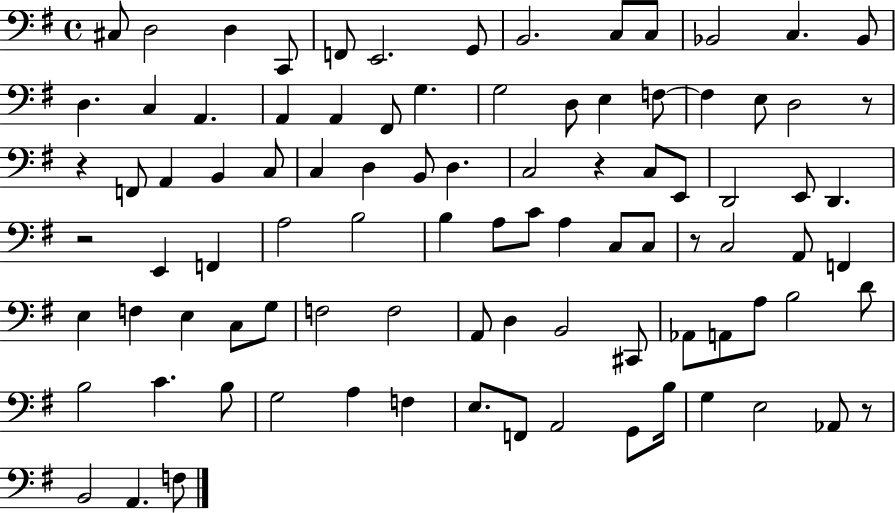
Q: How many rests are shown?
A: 6